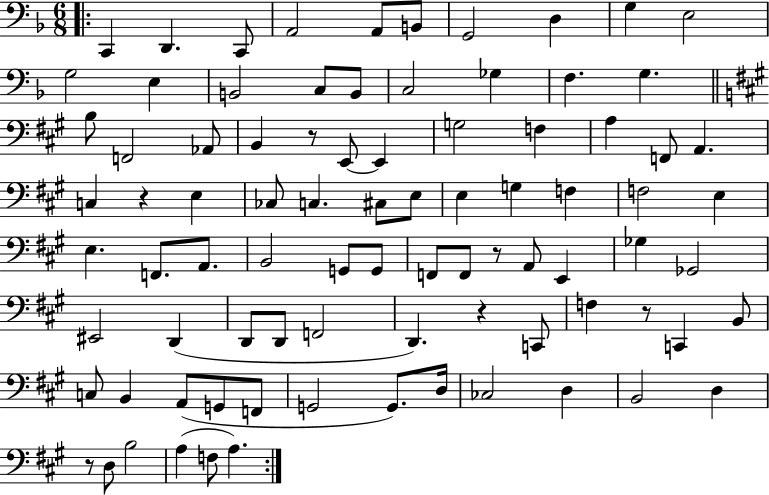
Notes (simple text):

C2/q D2/q. C2/e A2/h A2/e B2/e G2/h D3/q G3/q E3/h G3/h E3/q B2/h C3/e B2/e C3/h Gb3/q F3/q. G3/q. B3/e F2/h Ab2/e B2/q R/e E2/e E2/q G3/h F3/q A3/q F2/e A2/q. C3/q R/q E3/q Cb3/e C3/q. C#3/e E3/e E3/q G3/q F3/q F3/h E3/q E3/q. F2/e. A2/e. B2/h G2/e G2/e F2/e F2/e R/e A2/e E2/q Gb3/q Gb2/h E#2/h D2/q D2/e D2/e F2/h D2/q. R/q C2/e F3/q R/e C2/q B2/e C3/e B2/q A2/e G2/e F2/e G2/h G2/e. D3/s Cb3/h D3/q B2/h D3/q R/e D3/e B3/h A3/q F3/e A3/q.